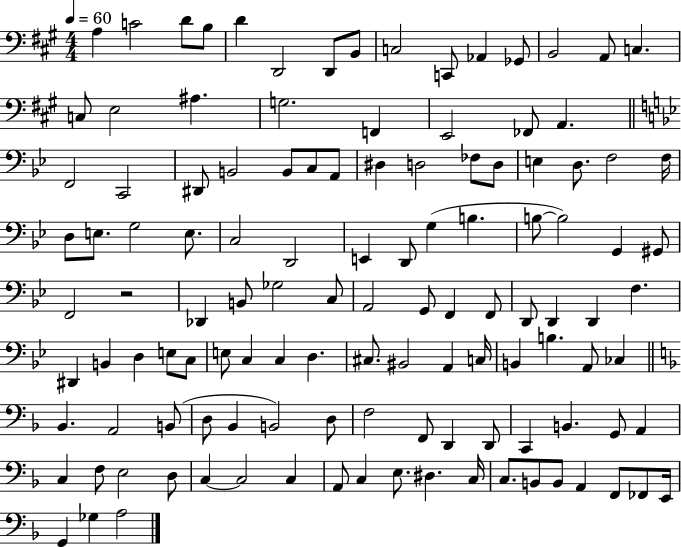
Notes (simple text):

A3/q C4/h D4/e B3/e D4/q D2/h D2/e B2/e C3/h C2/e Ab2/q Gb2/e B2/h A2/e C3/q. C3/e E3/h A#3/q. G3/h. F2/q E2/h Fb2/e A2/q. F2/h C2/h D#2/e B2/h B2/e C3/e A2/e D#3/q D3/h Fb3/e D3/e E3/q D3/e. F3/h F3/s D3/e E3/e. G3/h E3/e. C3/h D2/h E2/q D2/e G3/q B3/q. B3/e B3/h G2/q G#2/e F2/h R/h Db2/q B2/e Gb3/h C3/e A2/h G2/e F2/q F2/e D2/e D2/q D2/q F3/q. D#2/q B2/q D3/q E3/e C3/e E3/e C3/q C3/q D3/q. C#3/e. B#2/h A2/q C3/s B2/q B3/q. A2/e Cb3/q Bb2/q. A2/h B2/e D3/e Bb2/q B2/h D3/e F3/h F2/e D2/q D2/e C2/q B2/q. G2/e A2/q C3/q F3/e E3/h D3/e C3/q C3/h C3/q A2/e C3/q E3/e. D#3/q. C3/s C3/e. B2/e B2/e A2/q F2/e Fb2/e E2/s G2/q Gb3/q A3/h